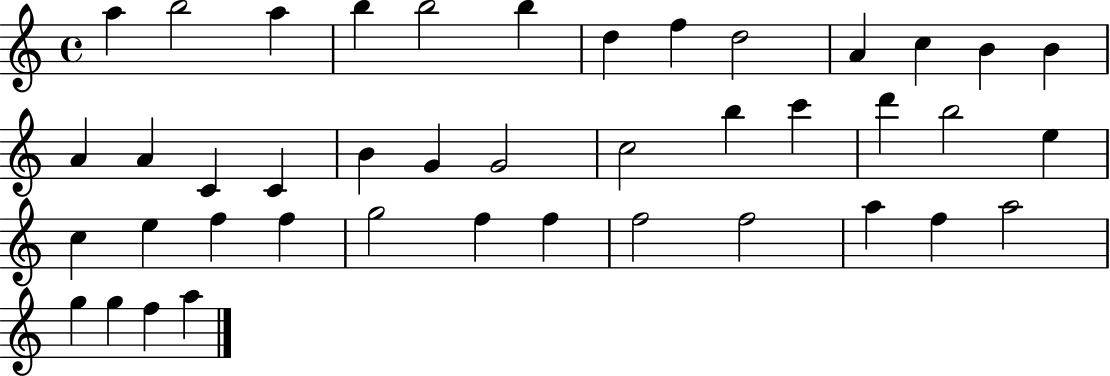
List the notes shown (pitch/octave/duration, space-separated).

A5/q B5/h A5/q B5/q B5/h B5/q D5/q F5/q D5/h A4/q C5/q B4/q B4/q A4/q A4/q C4/q C4/q B4/q G4/q G4/h C5/h B5/q C6/q D6/q B5/h E5/q C5/q E5/q F5/q F5/q G5/h F5/q F5/q F5/h F5/h A5/q F5/q A5/h G5/q G5/q F5/q A5/q